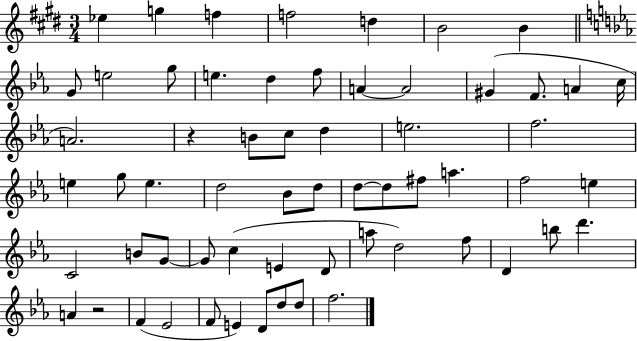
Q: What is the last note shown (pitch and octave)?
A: F5